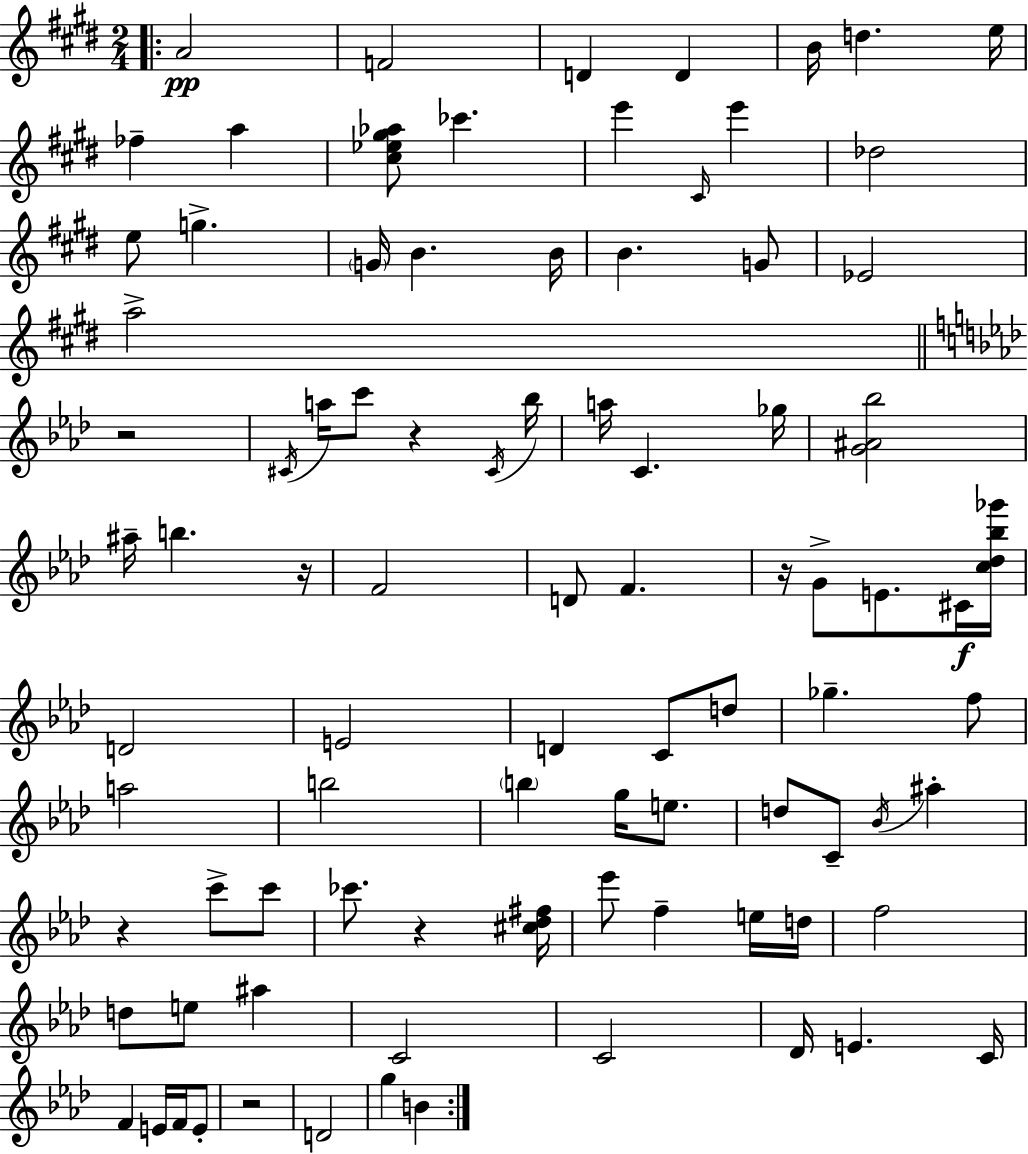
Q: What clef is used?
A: treble